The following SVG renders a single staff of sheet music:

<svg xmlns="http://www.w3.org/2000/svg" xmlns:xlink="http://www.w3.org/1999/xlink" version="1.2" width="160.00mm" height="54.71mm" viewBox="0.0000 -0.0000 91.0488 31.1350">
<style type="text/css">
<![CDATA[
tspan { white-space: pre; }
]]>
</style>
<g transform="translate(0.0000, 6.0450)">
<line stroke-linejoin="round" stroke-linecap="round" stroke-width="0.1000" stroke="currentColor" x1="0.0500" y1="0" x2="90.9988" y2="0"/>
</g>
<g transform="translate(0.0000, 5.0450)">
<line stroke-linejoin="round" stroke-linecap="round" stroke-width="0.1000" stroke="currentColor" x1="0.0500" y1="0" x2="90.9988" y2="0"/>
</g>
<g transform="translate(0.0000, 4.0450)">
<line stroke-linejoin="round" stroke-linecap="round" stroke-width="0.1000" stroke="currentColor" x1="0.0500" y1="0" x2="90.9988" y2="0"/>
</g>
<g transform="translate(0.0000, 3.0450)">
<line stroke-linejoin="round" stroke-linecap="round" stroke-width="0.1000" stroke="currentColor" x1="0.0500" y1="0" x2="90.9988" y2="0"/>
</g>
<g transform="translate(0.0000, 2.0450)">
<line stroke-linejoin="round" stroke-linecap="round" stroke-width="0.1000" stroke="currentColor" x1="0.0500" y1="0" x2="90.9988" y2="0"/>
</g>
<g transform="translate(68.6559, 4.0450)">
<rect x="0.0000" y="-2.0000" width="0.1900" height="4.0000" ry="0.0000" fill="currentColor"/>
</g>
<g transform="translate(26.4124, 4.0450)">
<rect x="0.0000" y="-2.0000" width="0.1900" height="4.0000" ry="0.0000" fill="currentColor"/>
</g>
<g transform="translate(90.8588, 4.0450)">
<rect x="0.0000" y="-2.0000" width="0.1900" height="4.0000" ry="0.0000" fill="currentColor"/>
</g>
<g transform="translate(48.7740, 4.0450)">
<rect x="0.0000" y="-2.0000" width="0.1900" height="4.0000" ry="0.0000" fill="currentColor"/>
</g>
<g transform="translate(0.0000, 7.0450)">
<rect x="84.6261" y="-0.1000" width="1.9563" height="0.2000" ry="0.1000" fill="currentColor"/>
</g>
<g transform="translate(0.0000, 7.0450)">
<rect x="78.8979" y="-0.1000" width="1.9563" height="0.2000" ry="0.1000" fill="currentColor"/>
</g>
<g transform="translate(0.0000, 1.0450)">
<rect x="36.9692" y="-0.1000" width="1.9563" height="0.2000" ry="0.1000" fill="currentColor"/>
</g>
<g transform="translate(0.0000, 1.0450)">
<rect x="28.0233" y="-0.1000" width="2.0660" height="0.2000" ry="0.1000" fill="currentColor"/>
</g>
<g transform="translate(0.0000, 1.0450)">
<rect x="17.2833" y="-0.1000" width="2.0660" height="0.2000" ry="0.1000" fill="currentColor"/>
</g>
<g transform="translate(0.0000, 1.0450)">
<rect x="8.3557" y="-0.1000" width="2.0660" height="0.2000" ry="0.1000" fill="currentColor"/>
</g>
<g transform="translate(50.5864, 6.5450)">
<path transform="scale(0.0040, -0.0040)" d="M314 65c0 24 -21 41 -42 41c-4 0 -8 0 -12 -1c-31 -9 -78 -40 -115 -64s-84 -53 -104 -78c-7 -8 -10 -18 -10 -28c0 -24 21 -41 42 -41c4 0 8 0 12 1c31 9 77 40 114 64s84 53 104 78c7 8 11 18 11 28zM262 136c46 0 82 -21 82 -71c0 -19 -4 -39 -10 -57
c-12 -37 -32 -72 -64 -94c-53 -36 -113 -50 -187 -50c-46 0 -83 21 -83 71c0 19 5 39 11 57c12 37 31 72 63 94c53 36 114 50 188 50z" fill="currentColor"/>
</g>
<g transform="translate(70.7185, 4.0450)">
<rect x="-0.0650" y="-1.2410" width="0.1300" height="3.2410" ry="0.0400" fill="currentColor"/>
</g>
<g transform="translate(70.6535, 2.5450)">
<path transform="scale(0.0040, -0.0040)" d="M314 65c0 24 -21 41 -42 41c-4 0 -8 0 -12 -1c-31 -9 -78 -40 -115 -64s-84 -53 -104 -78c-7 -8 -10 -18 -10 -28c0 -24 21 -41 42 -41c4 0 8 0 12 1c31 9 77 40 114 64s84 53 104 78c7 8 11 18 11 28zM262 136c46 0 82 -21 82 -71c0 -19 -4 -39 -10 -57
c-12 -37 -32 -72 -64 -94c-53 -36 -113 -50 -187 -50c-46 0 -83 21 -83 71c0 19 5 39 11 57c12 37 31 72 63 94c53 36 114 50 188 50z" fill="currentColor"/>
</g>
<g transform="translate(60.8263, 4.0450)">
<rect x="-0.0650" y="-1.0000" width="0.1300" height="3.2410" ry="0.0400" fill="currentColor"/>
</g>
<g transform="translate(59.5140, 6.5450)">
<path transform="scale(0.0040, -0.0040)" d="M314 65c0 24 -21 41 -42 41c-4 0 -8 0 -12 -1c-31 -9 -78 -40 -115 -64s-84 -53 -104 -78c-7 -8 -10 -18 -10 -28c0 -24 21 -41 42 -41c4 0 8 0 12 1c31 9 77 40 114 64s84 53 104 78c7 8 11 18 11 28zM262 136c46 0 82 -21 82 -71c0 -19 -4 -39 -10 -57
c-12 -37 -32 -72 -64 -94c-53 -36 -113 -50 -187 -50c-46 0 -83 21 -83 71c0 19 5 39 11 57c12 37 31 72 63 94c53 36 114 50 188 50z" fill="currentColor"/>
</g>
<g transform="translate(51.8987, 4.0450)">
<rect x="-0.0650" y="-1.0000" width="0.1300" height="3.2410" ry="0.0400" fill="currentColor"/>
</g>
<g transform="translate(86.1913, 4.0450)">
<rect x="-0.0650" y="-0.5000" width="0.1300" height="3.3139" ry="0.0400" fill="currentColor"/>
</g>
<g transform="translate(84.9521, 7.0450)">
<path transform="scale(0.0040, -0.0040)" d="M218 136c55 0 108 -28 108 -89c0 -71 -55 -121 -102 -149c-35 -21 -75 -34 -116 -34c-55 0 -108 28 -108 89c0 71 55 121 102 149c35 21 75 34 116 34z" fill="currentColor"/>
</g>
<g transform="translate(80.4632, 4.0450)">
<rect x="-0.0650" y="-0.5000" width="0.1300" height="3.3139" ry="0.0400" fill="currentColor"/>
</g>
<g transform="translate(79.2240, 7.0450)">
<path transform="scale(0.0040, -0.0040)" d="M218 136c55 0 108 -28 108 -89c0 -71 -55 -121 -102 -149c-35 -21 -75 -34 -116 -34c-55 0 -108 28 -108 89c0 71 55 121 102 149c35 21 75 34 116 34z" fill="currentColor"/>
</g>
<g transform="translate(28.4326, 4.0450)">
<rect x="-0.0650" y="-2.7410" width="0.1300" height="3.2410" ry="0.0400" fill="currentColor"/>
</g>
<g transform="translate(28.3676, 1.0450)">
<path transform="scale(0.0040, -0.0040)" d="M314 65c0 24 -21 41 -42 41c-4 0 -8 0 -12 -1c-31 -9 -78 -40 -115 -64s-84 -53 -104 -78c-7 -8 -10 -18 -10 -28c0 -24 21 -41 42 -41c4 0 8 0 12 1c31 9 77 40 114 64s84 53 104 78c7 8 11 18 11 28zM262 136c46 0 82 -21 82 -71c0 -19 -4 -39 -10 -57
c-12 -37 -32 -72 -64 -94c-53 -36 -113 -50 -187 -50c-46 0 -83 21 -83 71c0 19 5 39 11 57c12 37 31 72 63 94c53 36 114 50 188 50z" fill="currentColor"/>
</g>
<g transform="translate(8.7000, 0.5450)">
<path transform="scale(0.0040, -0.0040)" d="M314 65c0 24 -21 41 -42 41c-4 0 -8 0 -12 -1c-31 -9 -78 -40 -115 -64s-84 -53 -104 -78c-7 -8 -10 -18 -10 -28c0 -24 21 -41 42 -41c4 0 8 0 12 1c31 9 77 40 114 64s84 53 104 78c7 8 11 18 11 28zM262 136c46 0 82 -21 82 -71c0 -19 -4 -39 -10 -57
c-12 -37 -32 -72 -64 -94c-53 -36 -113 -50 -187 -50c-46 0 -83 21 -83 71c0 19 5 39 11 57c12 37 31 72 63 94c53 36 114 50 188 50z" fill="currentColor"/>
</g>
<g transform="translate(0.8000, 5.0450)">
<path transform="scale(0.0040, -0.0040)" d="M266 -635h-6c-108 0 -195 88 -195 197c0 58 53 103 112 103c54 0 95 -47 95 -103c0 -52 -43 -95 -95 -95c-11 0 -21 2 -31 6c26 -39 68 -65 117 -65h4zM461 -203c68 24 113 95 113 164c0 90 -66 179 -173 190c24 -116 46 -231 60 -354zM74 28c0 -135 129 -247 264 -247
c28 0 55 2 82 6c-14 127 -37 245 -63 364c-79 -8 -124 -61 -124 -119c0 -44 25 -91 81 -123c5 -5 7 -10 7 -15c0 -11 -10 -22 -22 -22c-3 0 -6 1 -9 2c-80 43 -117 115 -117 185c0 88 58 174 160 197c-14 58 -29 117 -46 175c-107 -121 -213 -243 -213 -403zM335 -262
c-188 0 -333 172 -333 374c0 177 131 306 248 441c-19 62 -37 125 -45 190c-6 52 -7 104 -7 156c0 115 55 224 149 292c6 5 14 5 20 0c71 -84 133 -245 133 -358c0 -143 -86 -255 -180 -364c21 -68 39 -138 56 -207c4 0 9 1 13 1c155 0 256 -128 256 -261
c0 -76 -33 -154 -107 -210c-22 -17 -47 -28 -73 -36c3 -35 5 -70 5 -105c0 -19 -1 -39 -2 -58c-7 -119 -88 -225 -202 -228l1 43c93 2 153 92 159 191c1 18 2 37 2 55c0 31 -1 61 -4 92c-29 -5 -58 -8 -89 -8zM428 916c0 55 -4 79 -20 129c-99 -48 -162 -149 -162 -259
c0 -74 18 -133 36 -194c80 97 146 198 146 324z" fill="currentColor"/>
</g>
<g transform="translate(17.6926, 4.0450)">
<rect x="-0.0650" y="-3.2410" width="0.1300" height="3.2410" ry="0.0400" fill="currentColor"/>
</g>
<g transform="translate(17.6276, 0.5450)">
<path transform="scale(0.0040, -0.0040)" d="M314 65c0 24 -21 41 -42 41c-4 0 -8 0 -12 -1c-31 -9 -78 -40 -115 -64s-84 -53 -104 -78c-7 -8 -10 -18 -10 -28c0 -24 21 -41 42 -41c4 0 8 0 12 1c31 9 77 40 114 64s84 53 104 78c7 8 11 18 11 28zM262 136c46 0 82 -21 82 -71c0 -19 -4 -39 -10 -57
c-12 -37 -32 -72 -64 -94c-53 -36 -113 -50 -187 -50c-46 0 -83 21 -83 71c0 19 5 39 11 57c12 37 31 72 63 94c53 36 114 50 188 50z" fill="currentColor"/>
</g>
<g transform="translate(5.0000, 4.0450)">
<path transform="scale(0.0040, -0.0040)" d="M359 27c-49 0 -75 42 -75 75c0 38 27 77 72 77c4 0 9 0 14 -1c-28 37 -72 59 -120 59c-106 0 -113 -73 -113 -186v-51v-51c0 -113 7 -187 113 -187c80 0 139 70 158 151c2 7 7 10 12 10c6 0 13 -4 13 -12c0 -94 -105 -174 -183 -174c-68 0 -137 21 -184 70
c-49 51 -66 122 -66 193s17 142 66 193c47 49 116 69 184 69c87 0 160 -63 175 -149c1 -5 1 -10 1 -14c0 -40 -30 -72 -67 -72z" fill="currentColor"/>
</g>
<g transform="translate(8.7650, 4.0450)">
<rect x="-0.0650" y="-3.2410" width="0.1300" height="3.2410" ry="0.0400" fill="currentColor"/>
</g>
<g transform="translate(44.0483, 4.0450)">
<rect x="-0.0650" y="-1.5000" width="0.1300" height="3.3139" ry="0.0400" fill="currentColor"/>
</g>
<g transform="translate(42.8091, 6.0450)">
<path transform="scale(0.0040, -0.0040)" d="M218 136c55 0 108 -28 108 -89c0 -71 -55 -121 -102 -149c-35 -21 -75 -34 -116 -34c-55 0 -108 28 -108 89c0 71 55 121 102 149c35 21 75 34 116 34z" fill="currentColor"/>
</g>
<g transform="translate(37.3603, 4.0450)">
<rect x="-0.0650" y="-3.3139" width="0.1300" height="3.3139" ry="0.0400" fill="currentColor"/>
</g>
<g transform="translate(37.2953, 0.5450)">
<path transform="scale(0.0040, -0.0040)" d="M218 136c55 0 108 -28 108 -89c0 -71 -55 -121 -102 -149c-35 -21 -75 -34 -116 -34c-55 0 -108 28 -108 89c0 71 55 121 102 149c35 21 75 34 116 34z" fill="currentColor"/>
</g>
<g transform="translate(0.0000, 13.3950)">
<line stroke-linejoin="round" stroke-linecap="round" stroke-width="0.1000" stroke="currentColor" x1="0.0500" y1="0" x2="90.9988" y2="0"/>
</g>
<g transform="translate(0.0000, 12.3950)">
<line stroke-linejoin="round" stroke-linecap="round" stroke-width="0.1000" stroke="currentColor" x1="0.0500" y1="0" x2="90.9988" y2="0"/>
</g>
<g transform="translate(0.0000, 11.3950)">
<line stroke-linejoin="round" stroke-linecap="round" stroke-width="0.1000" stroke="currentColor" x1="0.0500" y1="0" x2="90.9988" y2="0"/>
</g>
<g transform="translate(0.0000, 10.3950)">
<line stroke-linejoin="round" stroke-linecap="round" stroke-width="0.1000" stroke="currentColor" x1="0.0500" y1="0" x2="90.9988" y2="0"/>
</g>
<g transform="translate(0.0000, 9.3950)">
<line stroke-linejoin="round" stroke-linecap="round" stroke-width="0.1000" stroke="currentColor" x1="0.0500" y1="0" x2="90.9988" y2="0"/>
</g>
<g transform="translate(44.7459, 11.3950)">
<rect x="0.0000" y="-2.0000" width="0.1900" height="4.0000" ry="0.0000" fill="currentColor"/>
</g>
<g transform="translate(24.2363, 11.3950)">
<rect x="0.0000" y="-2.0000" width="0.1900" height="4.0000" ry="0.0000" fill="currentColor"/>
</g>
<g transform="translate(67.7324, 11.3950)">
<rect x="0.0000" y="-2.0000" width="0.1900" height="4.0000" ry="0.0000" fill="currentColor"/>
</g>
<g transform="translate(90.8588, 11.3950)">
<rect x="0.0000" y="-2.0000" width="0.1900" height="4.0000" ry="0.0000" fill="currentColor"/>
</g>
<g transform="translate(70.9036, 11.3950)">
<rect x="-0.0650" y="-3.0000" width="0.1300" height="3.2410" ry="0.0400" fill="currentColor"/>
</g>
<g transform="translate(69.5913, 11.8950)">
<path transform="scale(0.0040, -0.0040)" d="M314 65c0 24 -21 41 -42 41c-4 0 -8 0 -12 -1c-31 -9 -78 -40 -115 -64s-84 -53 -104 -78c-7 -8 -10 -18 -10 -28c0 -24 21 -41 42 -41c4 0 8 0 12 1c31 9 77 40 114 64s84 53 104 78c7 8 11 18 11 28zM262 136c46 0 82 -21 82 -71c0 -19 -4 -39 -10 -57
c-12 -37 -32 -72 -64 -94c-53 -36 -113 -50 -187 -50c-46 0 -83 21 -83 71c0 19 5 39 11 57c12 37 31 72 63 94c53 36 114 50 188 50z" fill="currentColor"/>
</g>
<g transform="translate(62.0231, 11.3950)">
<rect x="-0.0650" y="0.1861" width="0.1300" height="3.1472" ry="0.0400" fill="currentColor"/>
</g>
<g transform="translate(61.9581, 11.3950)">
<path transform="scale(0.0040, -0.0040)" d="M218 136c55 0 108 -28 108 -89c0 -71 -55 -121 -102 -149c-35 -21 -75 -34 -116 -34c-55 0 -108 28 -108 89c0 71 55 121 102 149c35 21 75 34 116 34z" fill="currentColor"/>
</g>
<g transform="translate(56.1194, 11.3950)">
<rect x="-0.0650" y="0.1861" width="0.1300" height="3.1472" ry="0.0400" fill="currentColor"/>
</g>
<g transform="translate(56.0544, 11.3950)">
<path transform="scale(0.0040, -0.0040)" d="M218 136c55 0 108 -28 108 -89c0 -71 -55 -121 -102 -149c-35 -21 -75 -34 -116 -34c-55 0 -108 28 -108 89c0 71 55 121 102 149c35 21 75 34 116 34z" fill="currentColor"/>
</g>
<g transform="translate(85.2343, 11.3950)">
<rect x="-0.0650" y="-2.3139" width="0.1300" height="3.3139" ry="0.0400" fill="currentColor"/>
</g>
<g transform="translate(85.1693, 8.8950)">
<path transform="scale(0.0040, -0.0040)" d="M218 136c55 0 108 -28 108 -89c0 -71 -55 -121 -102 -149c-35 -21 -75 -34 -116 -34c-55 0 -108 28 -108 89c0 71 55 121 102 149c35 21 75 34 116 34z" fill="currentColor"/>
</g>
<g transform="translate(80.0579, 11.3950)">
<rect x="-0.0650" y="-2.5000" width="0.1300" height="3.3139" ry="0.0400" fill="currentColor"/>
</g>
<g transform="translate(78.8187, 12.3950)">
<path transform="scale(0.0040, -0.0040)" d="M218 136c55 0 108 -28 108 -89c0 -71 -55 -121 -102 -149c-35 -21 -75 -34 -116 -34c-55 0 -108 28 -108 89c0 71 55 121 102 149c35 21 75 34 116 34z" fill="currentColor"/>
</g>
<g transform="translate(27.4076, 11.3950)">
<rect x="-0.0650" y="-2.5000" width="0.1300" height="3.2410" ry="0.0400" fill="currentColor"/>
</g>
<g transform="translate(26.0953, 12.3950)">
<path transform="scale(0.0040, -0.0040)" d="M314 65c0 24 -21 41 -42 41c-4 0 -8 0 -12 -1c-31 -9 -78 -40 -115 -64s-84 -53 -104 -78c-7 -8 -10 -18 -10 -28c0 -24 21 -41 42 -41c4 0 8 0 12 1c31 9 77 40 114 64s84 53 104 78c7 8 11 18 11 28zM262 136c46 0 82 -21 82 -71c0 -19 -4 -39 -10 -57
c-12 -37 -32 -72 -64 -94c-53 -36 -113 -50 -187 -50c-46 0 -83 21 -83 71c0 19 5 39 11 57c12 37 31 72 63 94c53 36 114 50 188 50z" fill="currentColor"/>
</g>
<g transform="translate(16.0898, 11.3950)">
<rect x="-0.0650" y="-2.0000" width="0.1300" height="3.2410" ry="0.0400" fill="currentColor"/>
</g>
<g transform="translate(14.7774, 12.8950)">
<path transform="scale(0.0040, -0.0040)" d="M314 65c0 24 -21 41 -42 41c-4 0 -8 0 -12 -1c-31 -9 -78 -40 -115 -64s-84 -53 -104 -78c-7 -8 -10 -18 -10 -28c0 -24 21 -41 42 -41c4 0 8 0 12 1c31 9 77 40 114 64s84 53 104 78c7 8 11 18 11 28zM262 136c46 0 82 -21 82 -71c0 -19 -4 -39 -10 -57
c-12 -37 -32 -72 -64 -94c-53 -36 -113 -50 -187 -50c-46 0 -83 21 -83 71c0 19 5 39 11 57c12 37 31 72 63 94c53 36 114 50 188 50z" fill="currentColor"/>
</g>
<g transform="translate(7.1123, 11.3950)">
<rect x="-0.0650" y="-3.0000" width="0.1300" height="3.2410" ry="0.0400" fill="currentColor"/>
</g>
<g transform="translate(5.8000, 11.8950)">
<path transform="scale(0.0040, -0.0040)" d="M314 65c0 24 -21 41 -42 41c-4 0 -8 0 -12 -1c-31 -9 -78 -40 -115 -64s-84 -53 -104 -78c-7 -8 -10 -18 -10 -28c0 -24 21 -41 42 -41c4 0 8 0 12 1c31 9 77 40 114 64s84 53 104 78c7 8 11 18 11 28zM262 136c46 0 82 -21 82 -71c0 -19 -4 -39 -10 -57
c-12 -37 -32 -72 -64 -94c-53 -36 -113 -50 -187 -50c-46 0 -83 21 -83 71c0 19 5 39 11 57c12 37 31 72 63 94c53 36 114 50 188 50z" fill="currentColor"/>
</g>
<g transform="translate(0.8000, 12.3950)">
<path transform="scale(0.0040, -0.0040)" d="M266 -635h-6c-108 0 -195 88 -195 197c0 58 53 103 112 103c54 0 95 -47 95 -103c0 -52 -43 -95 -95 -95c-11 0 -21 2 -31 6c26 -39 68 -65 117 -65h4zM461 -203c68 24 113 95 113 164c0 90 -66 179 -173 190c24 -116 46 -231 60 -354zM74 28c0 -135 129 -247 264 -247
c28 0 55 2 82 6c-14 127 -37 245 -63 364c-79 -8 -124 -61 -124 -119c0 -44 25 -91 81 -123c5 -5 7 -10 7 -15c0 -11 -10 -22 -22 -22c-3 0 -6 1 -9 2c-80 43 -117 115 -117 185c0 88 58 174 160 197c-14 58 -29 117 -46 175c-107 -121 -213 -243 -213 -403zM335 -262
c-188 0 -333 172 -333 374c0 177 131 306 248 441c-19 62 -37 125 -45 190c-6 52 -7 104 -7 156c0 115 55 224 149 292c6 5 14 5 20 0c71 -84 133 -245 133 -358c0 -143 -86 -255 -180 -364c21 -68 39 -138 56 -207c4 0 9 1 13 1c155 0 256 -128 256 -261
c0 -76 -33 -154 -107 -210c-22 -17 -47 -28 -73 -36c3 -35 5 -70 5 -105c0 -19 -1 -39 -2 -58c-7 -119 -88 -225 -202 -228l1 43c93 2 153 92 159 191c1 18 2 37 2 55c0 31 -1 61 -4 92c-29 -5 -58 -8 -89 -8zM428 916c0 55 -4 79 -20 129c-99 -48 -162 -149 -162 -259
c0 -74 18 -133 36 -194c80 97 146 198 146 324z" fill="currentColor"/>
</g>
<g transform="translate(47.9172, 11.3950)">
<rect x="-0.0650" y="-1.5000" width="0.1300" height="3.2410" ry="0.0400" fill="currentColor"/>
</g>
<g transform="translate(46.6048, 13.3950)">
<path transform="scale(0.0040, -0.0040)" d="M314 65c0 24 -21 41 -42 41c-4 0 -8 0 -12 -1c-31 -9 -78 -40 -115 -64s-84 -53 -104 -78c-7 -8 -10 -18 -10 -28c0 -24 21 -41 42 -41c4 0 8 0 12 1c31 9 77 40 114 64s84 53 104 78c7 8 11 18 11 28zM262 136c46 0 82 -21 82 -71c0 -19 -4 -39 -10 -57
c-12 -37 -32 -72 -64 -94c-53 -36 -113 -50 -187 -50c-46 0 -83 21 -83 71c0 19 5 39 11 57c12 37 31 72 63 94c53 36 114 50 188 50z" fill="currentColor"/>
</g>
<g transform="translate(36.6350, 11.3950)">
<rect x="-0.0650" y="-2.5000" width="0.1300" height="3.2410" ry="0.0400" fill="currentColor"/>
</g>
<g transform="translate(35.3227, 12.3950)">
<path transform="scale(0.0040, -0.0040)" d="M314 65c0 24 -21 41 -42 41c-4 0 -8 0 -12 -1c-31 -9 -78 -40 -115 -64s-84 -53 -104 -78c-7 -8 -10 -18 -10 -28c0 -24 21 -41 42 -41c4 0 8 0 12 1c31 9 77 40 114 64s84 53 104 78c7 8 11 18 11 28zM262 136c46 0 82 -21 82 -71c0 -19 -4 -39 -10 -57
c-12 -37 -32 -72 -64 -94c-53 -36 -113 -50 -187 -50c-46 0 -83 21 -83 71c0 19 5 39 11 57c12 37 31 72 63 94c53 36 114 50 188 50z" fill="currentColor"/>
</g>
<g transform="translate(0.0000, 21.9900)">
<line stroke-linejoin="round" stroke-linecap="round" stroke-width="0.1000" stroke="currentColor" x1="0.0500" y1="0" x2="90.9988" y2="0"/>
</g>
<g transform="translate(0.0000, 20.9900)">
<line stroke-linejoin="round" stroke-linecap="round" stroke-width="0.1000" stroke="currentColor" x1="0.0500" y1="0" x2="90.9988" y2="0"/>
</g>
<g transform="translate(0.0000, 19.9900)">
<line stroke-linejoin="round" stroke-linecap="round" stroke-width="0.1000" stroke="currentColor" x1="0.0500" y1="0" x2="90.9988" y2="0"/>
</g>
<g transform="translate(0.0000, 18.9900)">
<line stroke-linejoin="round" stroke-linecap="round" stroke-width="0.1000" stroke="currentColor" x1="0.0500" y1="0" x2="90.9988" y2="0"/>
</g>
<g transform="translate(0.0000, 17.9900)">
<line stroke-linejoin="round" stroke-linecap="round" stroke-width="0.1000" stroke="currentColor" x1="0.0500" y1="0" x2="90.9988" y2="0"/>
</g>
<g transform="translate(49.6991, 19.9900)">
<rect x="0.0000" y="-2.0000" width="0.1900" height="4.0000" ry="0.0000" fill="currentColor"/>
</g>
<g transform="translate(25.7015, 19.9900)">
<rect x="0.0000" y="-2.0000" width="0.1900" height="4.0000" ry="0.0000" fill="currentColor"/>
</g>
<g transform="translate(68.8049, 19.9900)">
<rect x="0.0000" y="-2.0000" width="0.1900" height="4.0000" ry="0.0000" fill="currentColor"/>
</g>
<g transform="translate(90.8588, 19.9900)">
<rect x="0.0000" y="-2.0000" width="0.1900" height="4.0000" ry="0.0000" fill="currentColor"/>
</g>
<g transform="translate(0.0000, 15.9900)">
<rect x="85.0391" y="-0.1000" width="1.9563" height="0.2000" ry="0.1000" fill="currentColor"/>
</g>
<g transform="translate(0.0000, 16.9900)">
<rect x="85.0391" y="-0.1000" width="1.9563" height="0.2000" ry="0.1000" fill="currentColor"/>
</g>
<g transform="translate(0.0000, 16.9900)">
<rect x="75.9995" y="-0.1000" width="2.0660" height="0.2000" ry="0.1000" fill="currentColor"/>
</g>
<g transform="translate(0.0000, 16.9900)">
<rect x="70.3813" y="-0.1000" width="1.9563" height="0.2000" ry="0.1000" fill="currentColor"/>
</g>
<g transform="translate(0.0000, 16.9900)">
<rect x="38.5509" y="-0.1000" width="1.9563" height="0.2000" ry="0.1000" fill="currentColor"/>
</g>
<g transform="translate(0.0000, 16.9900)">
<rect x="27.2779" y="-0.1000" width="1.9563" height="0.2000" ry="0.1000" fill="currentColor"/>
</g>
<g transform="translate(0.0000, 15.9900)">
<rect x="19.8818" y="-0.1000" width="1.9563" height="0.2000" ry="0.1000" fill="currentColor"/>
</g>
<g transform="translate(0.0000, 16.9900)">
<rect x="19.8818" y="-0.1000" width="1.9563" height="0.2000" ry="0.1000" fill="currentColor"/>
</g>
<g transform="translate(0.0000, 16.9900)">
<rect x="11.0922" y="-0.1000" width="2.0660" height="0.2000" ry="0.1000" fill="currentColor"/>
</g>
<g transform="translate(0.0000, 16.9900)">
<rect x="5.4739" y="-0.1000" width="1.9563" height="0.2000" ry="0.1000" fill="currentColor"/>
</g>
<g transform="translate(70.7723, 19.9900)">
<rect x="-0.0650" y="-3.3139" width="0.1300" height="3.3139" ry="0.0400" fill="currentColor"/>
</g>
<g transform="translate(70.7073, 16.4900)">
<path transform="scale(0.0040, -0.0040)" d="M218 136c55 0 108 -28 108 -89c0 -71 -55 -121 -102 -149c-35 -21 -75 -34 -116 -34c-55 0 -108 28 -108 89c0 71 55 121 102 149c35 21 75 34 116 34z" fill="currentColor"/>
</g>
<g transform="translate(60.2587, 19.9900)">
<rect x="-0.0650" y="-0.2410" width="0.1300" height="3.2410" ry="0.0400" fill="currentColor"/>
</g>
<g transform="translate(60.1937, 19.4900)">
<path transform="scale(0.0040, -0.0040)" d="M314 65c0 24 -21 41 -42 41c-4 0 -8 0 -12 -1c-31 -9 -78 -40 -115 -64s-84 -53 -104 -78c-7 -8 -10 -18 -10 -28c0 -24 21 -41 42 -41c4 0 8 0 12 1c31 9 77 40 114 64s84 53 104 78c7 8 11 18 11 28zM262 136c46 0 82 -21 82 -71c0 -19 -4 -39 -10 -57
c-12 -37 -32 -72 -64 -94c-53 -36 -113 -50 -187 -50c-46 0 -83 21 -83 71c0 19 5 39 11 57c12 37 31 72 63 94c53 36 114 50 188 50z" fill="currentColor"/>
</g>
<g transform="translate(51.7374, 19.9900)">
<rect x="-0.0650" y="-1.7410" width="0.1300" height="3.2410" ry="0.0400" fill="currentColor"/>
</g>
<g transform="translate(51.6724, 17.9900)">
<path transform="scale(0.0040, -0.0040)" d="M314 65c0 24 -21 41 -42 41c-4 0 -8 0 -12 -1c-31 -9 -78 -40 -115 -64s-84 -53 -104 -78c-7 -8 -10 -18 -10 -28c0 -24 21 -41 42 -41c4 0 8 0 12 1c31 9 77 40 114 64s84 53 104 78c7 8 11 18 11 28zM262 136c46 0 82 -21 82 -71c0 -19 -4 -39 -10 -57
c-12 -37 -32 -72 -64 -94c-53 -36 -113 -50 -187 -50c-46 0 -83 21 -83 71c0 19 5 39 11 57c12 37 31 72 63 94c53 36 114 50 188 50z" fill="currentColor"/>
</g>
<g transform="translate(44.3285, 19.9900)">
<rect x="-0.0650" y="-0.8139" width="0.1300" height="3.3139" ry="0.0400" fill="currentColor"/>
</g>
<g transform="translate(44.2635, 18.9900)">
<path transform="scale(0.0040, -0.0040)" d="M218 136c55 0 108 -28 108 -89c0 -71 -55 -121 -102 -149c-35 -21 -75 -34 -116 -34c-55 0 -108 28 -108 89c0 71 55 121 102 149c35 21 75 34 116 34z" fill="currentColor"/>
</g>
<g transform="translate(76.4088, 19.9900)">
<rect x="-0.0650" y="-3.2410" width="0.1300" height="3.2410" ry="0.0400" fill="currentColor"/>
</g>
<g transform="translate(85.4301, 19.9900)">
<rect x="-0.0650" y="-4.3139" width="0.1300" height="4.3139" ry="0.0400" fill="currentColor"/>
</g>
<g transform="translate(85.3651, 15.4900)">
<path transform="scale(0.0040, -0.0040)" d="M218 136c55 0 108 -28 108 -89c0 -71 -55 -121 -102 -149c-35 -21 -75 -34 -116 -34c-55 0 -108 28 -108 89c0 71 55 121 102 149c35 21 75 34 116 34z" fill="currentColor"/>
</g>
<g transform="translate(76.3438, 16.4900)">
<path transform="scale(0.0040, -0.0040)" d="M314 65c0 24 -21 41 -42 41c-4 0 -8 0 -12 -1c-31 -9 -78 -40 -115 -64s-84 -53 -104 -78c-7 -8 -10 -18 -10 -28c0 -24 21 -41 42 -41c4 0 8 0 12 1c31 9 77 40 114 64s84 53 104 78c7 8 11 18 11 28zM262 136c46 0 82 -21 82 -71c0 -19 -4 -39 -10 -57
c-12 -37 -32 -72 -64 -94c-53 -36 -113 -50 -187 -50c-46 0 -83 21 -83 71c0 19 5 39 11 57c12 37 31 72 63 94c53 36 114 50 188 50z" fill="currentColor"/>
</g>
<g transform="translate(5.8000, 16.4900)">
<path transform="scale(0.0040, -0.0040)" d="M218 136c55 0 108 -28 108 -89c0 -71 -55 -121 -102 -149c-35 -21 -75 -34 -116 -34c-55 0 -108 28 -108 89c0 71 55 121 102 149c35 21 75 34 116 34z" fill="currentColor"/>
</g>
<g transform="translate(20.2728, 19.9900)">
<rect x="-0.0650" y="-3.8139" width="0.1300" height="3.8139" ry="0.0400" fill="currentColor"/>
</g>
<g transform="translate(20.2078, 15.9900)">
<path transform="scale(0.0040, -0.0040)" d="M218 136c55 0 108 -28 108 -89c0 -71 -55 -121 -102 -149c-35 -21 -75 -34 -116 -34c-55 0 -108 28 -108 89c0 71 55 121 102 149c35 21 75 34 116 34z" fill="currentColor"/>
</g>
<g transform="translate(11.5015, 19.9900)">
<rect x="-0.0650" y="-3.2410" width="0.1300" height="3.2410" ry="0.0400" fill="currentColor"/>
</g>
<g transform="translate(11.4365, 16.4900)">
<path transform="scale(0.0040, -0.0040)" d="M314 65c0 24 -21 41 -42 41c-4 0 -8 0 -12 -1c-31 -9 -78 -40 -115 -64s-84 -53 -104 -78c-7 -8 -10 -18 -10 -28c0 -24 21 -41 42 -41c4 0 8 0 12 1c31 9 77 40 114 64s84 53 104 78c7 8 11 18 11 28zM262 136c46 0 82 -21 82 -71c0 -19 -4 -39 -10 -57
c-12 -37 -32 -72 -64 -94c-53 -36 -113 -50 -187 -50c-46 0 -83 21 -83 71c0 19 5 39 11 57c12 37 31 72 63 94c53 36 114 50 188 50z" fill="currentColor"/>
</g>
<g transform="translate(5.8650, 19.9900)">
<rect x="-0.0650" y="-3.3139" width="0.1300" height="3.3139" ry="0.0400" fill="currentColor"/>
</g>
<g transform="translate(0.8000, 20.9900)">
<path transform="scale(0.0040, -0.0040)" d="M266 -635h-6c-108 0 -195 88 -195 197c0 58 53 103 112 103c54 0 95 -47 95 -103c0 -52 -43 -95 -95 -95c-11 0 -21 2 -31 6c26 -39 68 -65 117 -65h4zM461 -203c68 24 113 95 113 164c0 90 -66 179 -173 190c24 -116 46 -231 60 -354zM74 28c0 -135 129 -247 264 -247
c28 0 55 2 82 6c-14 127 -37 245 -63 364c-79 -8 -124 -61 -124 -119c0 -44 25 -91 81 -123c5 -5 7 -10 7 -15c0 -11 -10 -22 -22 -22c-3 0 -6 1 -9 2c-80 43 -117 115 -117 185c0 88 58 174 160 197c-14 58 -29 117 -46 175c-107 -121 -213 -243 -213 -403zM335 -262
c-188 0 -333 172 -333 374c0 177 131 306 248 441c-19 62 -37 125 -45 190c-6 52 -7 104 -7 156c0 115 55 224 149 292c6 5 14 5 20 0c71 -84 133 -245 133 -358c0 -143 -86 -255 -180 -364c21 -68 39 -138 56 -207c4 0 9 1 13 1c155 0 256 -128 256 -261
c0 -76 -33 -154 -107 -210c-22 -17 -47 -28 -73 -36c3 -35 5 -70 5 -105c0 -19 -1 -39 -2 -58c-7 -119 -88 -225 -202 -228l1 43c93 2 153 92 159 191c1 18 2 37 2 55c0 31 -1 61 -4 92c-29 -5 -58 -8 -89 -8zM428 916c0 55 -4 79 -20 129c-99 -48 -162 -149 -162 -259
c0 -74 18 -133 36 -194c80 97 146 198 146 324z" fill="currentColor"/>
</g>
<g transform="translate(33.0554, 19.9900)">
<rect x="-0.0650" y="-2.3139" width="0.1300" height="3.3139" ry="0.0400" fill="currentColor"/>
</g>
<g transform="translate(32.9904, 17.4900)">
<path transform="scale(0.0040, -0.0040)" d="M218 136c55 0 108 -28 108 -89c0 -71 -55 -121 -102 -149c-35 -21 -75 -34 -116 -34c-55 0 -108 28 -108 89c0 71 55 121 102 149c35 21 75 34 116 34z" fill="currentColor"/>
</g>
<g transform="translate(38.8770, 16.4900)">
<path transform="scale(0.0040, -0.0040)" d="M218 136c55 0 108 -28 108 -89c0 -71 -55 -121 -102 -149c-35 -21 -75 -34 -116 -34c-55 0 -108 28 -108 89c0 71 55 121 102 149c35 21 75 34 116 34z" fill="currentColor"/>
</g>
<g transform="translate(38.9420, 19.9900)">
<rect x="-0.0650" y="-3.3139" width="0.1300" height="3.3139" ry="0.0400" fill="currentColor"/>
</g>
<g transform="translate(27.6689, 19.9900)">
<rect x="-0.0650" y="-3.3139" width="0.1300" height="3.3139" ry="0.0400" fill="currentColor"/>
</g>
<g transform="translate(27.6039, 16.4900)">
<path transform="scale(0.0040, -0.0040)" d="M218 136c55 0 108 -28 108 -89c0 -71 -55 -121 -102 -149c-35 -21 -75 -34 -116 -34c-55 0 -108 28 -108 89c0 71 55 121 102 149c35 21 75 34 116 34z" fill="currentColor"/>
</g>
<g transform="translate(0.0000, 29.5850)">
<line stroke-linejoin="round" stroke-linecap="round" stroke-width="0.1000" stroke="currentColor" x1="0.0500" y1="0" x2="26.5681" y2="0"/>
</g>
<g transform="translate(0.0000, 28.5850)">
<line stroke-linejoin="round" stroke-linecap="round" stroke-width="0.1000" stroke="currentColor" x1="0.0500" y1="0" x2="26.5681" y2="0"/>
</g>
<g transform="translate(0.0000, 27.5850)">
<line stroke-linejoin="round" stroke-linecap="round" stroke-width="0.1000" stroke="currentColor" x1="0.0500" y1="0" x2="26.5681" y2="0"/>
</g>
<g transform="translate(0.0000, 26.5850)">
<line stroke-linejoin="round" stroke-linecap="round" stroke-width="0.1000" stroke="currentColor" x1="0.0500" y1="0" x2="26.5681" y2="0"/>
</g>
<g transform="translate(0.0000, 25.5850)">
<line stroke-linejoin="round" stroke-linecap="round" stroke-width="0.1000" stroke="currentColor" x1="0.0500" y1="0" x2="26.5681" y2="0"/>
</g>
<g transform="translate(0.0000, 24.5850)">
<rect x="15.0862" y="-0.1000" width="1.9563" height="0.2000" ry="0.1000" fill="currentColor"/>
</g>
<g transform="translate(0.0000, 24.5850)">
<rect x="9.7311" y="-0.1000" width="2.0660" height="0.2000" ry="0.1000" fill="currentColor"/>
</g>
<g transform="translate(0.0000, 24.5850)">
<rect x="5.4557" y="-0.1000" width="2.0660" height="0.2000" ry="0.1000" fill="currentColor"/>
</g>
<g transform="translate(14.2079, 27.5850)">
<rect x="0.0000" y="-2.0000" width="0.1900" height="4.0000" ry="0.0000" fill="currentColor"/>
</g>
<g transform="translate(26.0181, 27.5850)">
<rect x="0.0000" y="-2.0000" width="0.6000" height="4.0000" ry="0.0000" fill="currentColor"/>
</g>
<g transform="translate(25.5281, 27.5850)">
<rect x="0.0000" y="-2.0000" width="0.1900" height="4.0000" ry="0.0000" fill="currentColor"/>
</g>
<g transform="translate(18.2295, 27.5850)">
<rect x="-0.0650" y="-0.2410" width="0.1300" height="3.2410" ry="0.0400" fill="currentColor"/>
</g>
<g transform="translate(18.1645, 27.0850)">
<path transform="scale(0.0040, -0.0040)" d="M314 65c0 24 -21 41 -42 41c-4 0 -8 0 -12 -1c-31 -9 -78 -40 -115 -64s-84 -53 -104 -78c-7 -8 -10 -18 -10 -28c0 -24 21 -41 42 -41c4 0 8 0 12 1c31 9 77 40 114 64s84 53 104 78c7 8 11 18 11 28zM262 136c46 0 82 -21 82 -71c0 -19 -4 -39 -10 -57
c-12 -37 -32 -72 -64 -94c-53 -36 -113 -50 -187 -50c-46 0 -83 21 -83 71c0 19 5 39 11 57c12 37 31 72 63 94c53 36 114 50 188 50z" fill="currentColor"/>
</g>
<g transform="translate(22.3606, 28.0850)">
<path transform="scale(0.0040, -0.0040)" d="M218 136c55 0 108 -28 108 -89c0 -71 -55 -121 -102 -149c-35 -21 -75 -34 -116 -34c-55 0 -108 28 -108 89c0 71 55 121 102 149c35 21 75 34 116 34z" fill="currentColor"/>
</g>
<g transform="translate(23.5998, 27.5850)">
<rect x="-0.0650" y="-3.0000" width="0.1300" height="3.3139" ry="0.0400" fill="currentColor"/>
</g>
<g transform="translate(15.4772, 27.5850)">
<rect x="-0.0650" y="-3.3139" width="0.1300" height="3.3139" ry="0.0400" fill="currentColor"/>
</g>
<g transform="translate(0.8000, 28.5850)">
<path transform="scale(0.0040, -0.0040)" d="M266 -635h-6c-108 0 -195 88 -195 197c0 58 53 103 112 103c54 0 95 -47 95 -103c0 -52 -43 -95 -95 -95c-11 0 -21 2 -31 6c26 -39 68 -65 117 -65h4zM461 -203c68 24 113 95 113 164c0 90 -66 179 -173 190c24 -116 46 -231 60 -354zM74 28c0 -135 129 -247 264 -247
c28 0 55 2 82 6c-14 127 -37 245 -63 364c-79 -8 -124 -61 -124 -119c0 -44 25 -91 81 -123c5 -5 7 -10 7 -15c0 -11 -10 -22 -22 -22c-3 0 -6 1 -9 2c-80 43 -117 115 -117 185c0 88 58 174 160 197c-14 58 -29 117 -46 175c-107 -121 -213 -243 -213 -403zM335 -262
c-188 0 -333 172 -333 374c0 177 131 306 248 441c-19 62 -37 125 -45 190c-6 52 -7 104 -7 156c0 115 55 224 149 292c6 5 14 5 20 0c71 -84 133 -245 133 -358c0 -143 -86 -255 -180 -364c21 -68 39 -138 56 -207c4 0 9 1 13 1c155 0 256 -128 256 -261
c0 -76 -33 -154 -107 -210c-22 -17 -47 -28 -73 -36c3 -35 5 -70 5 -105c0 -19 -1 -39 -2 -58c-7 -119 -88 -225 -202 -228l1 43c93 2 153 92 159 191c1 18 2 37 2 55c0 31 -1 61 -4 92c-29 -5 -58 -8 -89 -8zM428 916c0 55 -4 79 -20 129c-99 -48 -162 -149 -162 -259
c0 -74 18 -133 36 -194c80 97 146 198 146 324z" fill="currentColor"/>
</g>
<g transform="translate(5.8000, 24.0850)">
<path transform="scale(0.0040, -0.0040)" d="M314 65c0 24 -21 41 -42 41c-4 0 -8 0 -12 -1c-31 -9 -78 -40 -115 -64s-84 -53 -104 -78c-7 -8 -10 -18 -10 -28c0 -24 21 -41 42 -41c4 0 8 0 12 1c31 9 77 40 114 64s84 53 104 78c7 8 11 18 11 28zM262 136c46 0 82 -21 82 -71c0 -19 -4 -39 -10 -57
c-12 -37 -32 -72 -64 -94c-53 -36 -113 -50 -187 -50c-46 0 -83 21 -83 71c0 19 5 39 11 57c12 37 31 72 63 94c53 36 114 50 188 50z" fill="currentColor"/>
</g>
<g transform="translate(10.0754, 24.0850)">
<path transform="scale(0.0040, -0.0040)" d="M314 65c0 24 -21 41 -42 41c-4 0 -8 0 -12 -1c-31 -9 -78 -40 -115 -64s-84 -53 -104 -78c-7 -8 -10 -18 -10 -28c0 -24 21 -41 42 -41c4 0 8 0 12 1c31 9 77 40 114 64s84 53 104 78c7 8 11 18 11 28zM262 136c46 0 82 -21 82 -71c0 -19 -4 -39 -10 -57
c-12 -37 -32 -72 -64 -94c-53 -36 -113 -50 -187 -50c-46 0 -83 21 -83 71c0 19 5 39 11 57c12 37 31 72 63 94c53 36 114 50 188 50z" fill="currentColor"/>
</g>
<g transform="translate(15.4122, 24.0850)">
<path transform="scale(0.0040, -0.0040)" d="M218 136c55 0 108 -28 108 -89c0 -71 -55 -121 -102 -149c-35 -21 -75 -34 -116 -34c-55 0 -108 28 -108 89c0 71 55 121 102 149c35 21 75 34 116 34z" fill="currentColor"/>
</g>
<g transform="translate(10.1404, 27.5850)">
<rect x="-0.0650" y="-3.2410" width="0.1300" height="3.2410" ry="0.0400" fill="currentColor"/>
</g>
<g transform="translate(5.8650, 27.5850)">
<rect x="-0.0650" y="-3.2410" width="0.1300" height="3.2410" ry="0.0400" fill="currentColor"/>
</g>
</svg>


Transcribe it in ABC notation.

X:1
T:
M:C
L:1/8
K:C
b4 b4 | a4 b2 E2 | D4 D4 | e4 C2 C2 |
A4 F4 | G4 G4 | E4 B2 B2 | A4 G2 g2 |
b2 b4 c'2 | b2 g2 b2 d2 | f4 c4 | b2 b4 d'2 |
b4 b4 | b2 c4 A2 |]